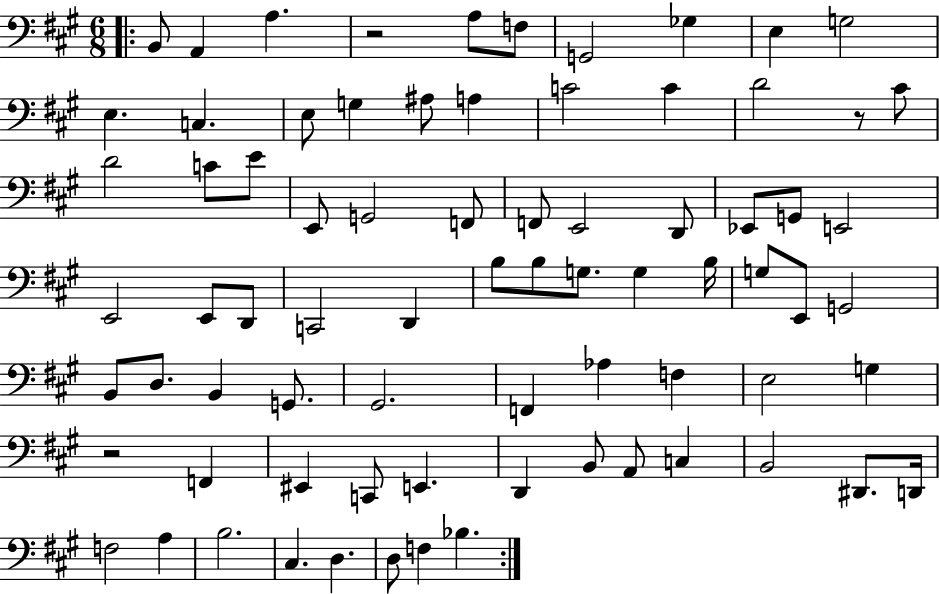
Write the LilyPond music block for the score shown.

{
  \clef bass
  \numericTimeSignature
  \time 6/8
  \key a \major
  \repeat volta 2 { \bar ".|:" b,8 a,4 a4. | r2 a8 f8 | g,2 ges4 | e4 g2 | \break e4. c4. | e8 g4 ais8 a4 | c'2 c'4 | d'2 r8 cis'8 | \break d'2 c'8 e'8 | e,8 g,2 f,8 | f,8 e,2 d,8 | ees,8 g,8 e,2 | \break e,2 e,8 d,8 | c,2 d,4 | b8 b8 g8. g4 b16 | g8 e,8 g,2 | \break b,8 d8. b,4 g,8. | gis,2. | f,4 aes4 f4 | e2 g4 | \break r2 f,4 | eis,4 c,8 e,4. | d,4 b,8 a,8 c4 | b,2 dis,8. d,16 | \break f2 a4 | b2. | cis4. d4. | d8 f4 bes4. | \break }
}